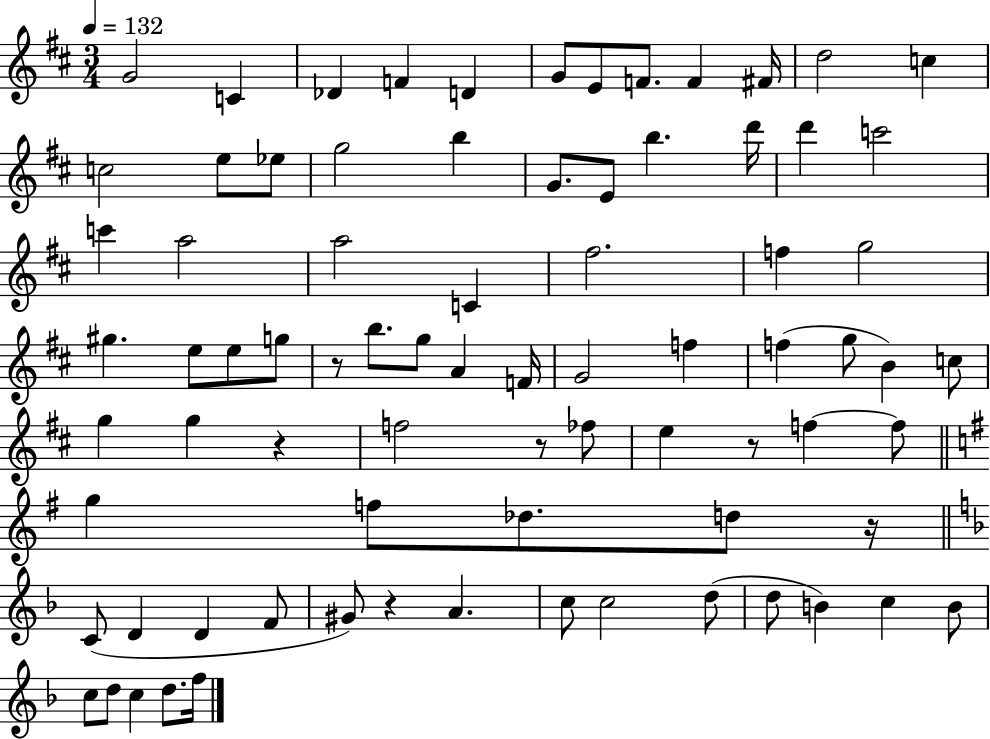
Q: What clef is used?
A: treble